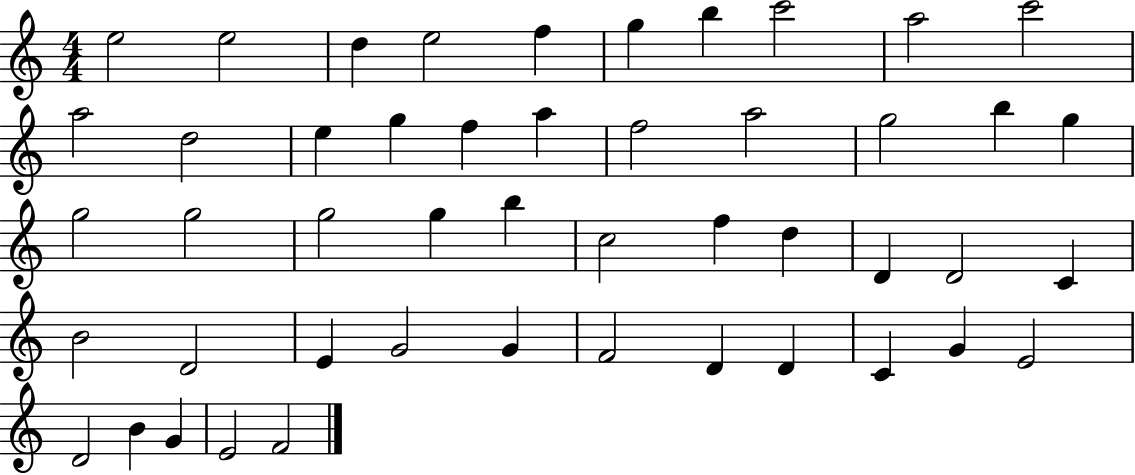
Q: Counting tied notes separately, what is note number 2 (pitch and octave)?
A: E5